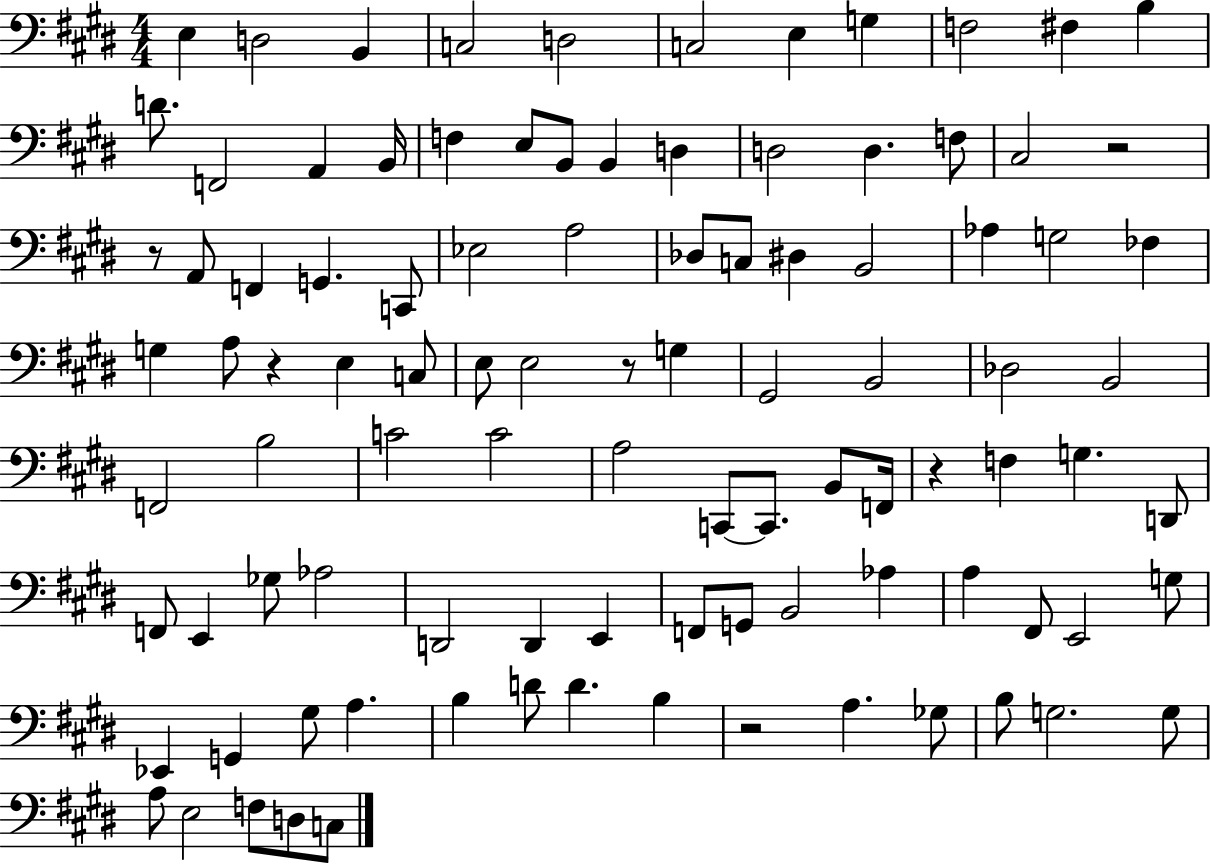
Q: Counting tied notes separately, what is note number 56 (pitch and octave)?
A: B2